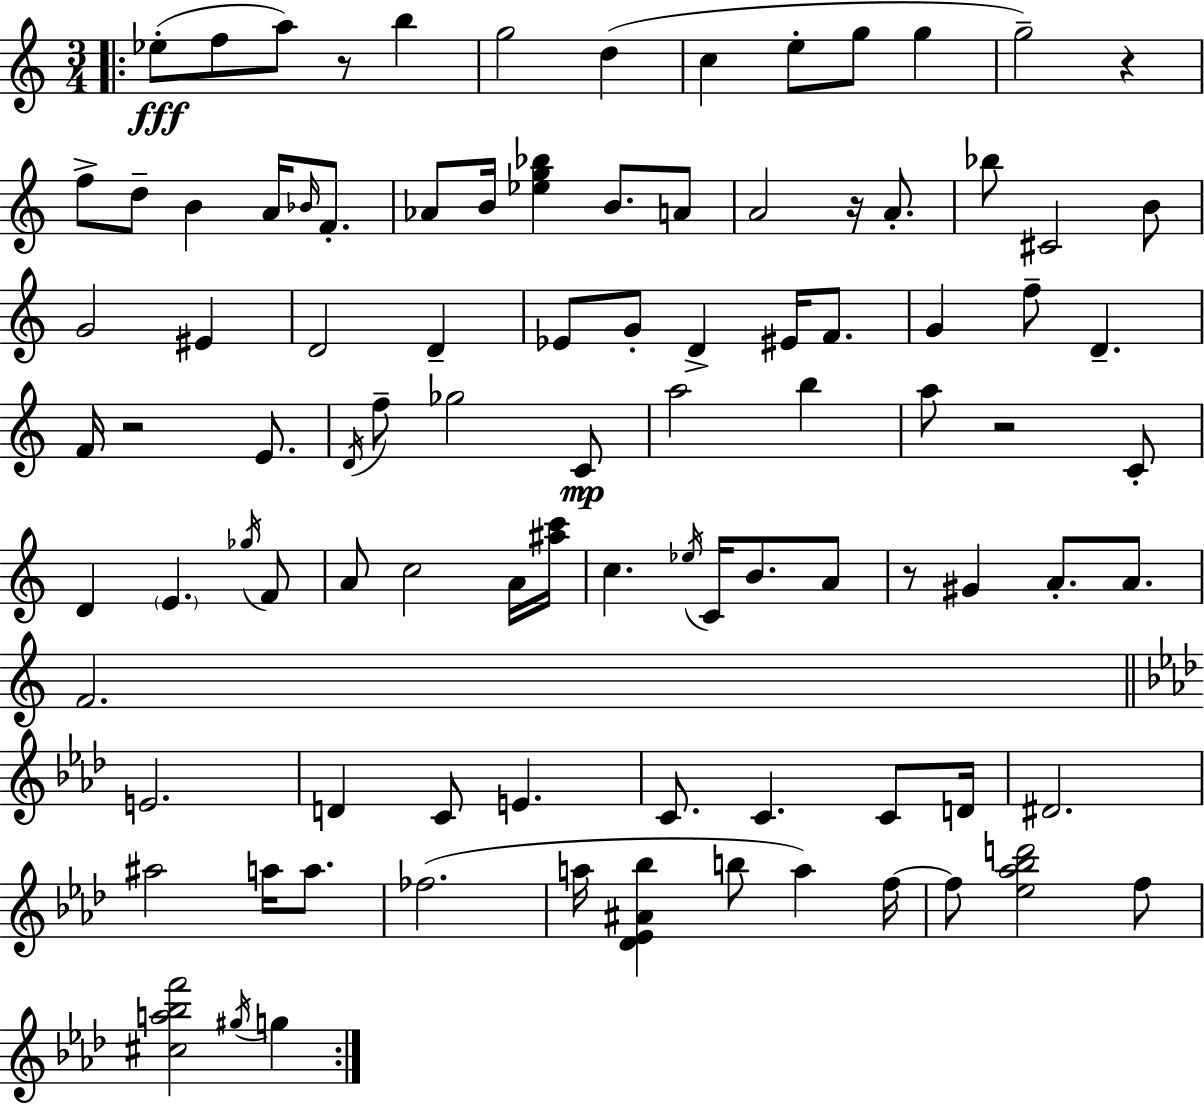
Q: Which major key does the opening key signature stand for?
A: C major